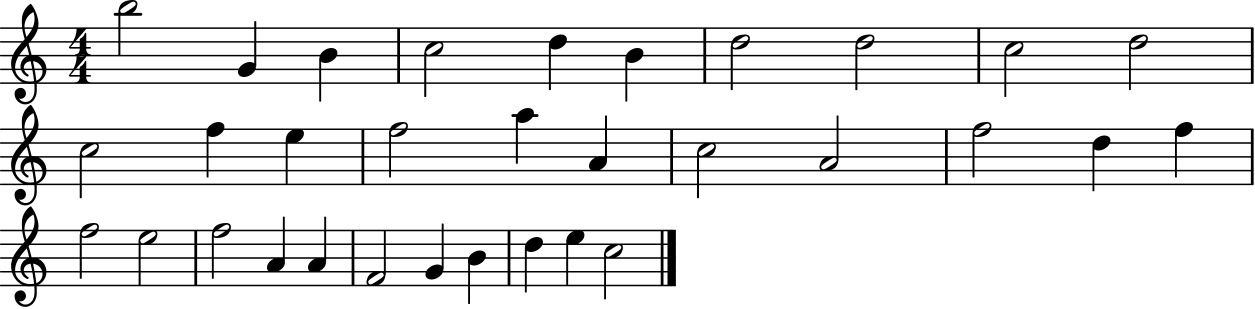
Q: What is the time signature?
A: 4/4